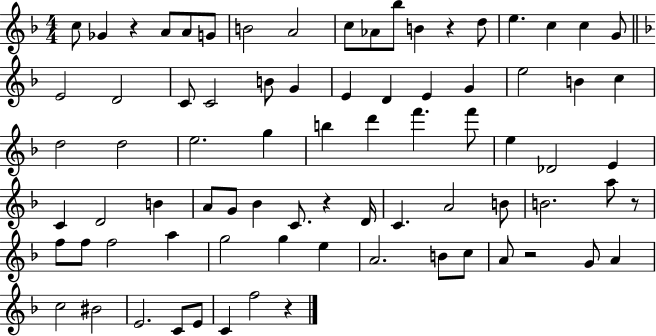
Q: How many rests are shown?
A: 6